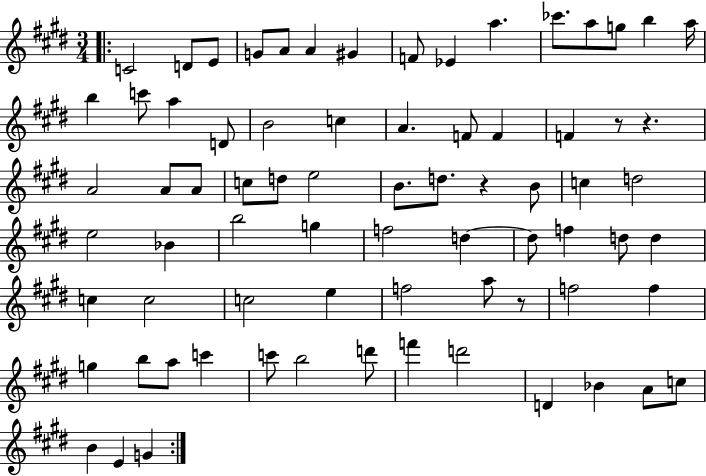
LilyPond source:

{
  \clef treble
  \numericTimeSignature
  \time 3/4
  \key e \major
  \repeat volta 2 { \bar ".|:" c'2 d'8 e'8 | g'8 a'8 a'4 gis'4 | f'8 ees'4 a''4. | ces'''8. a''8 g''8 b''4 a''16 | \break b''4 c'''8 a''4 d'8 | b'2 c''4 | a'4. f'8 f'4 | f'4 r8 r4. | \break a'2 a'8 a'8 | c''8 d''8 e''2 | b'8. d''8. r4 b'8 | c''4 d''2 | \break e''2 bes'4 | b''2 g''4 | f''2 d''4~ | d''8 f''4 d''8 d''4 | \break c''4 c''2 | c''2 e''4 | f''2 a''8 r8 | f''2 f''4 | \break g''4 b''8 a''8 c'''4 | c'''8 b''2 d'''8 | f'''4 d'''2 | d'4 bes'4 a'8 c''8 | \break b'4 e'4 g'4 | }
}